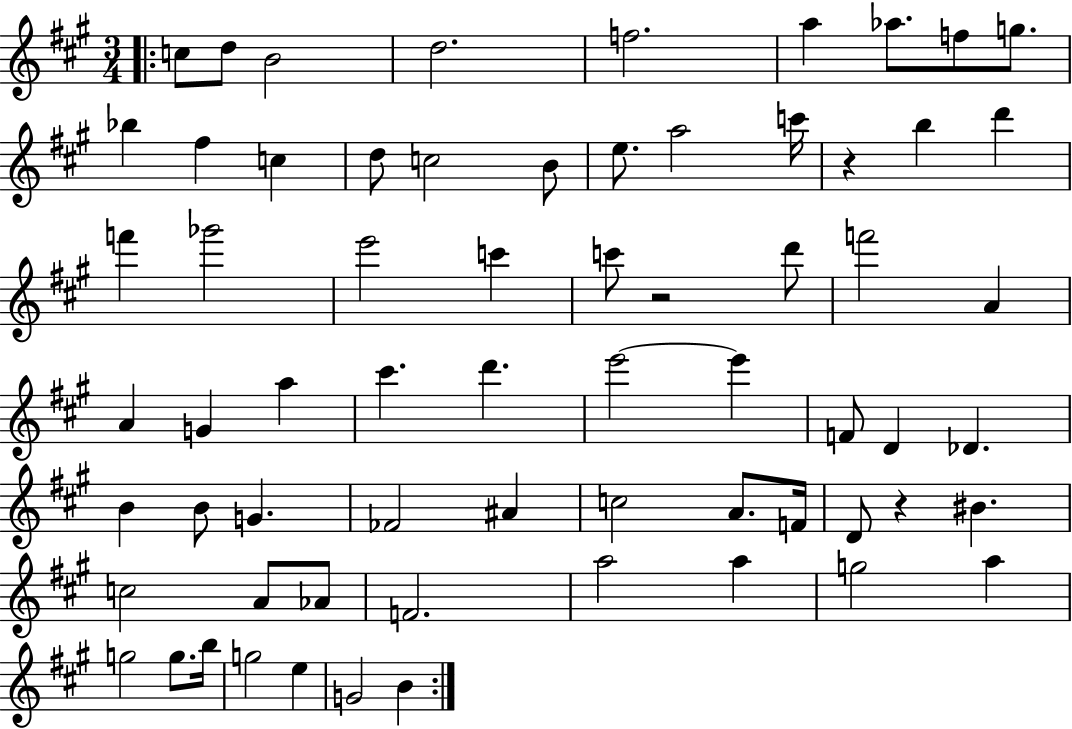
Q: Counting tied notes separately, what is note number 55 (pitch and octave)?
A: G5